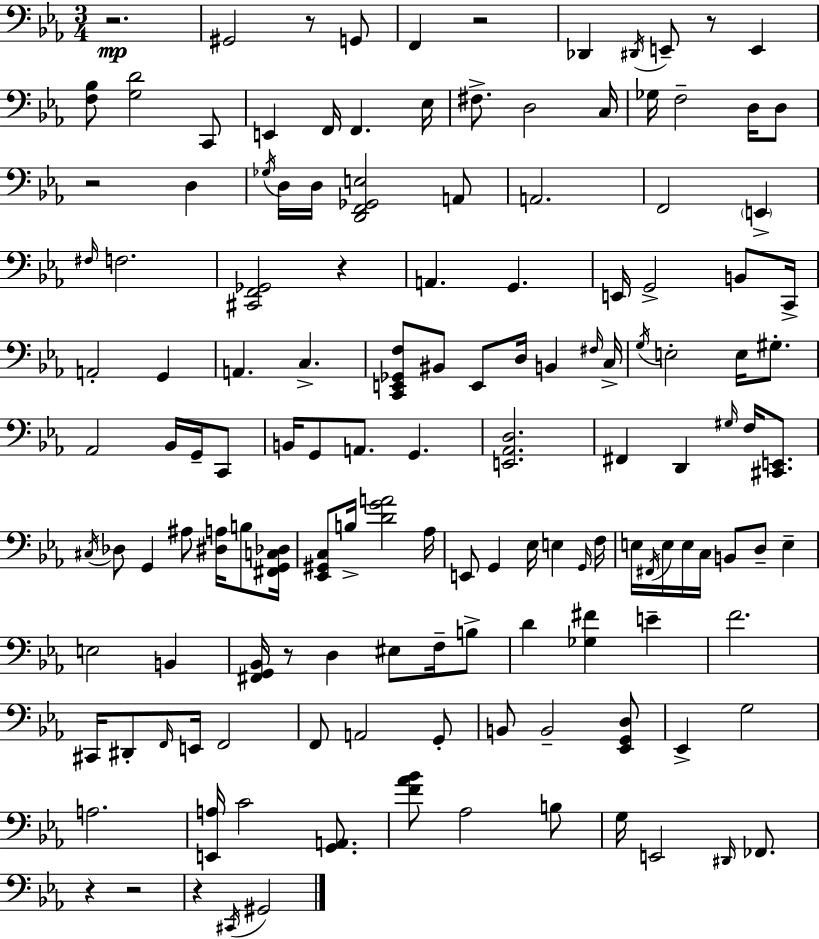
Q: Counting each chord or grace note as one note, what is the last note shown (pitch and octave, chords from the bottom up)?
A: G#2